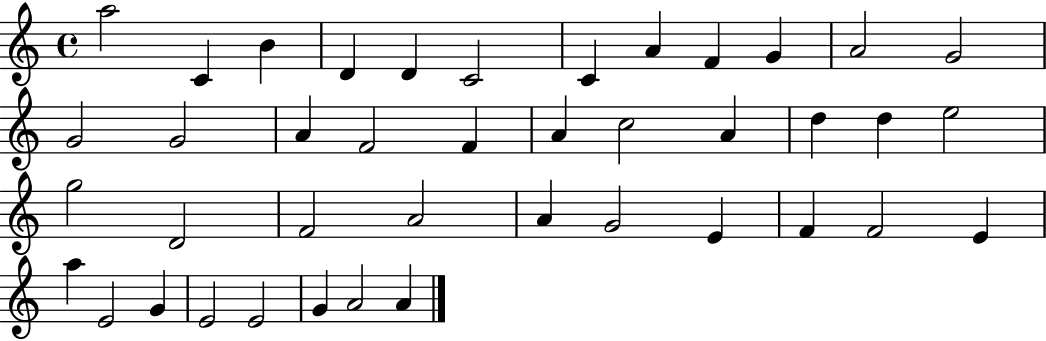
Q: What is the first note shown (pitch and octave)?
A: A5